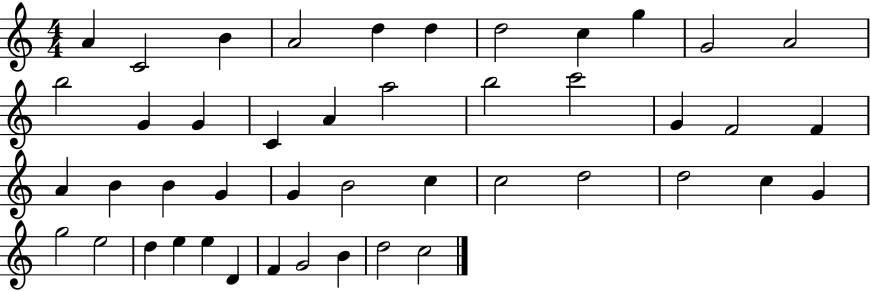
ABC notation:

X:1
T:
M:4/4
L:1/8
K:C
A2 C4 B2 | A4 d2 d2 | d4 c2 g2 | G4 A4 |
b4 G2 G2 | C2 A2 a4 | b4 c'4 | G2 F4 F2 |
A2 B2 B2 G2 | G2 B4 c2 | c4 d4 | d4 c2 G2 |
g4 e4 | d2 e2 e2 D2 | F2 G4 B2 | d4 c4 |]